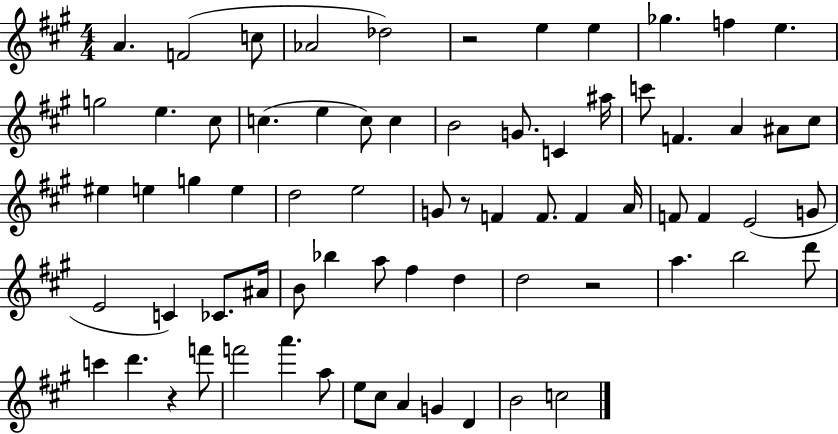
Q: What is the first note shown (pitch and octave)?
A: A4